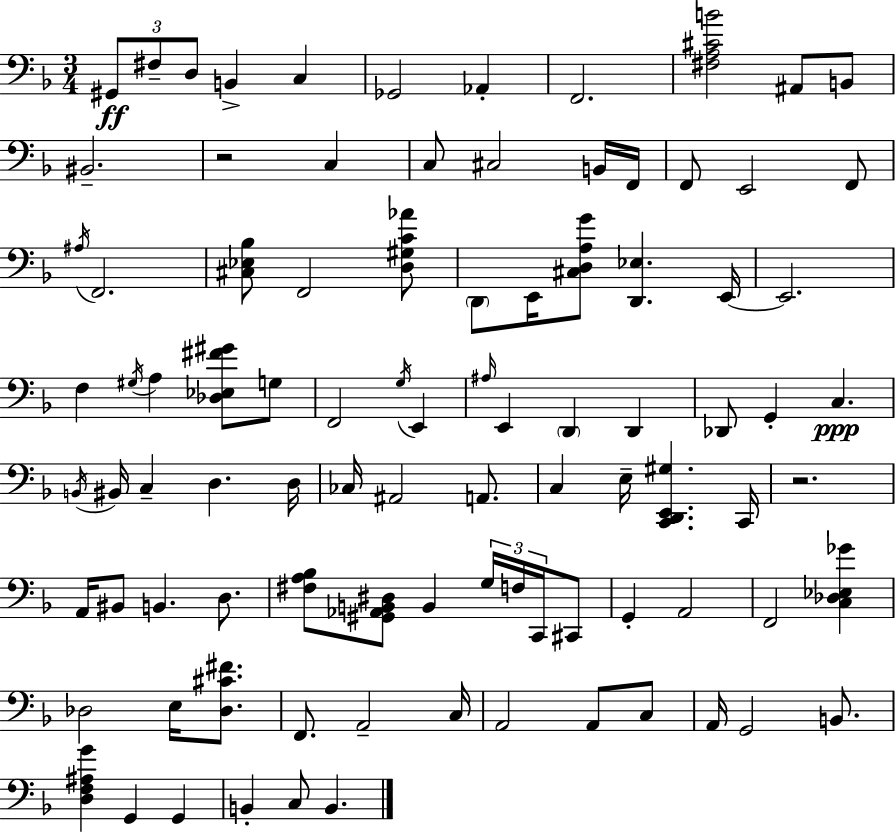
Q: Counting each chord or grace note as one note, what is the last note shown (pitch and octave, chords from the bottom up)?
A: B2